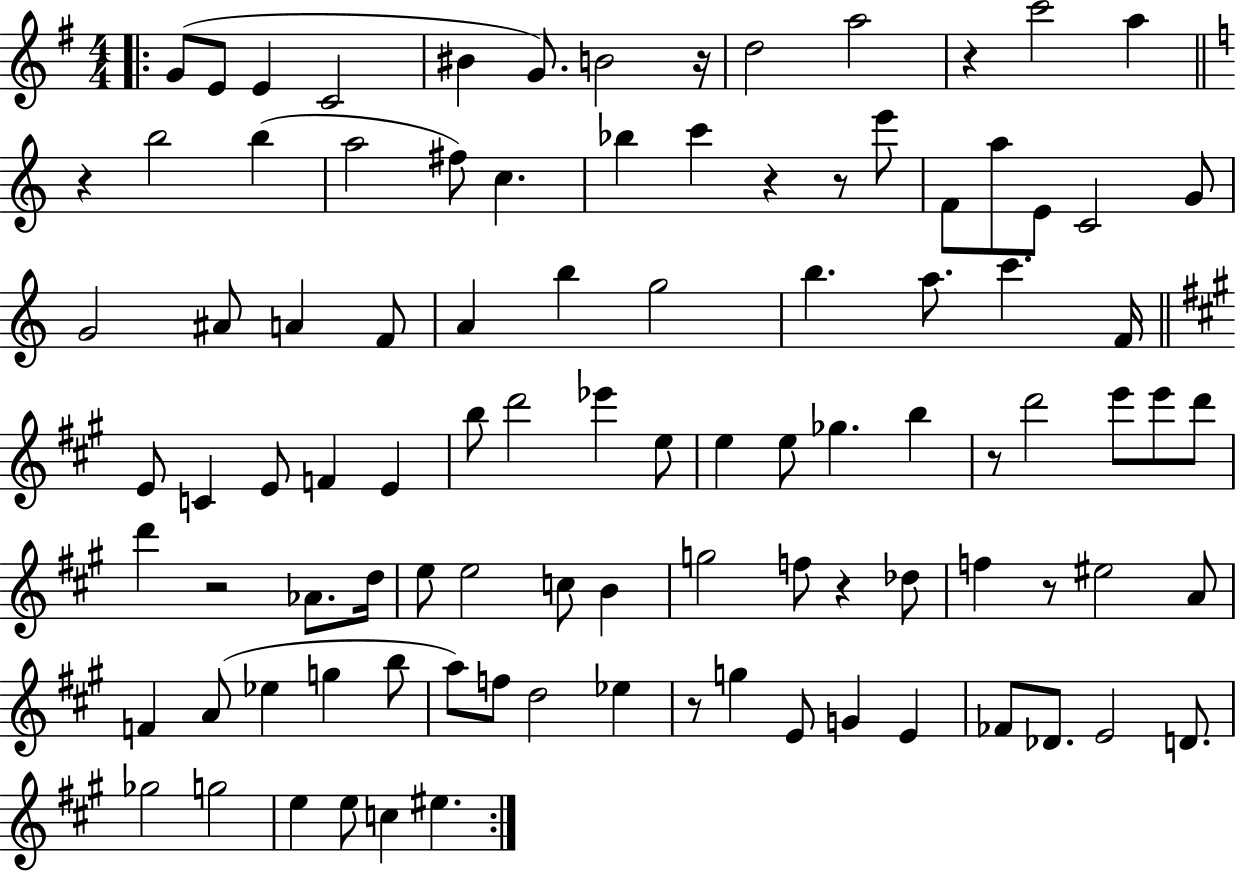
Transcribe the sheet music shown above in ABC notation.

X:1
T:
M:4/4
L:1/8
K:G
|: (G E E2 C4 | ^B2 G3/2) =B4 z/2 | d4 a4 | z2 c'4 a2 ||
K:C
z2 b4 (b2 | a4 ^f) c3 | _b2 c'2 z2 z e' | F a E C4 G |
G4 ^A =A2 F | A2 b2 g4 | b3 a3/2 c'3 F/2 ||
K:A
E =C2 E =F2 E2 | b d'4 _e'2 =e | e2 e _g3 b2 | z d'4 e' e' d' |
d'2 z4 _A3/2 d/2 | e e4 =c B2 | =g4 =f z2 _d | =f2 z ^e4 A |
=F2 (A _e2 =g2 b | a) =f d4 _e2 | z =g2 E =G2 E2 | _F _D3/2 E4 =D3/2 |
_g4 =g4 | e2 e =c2 ^e3 :|